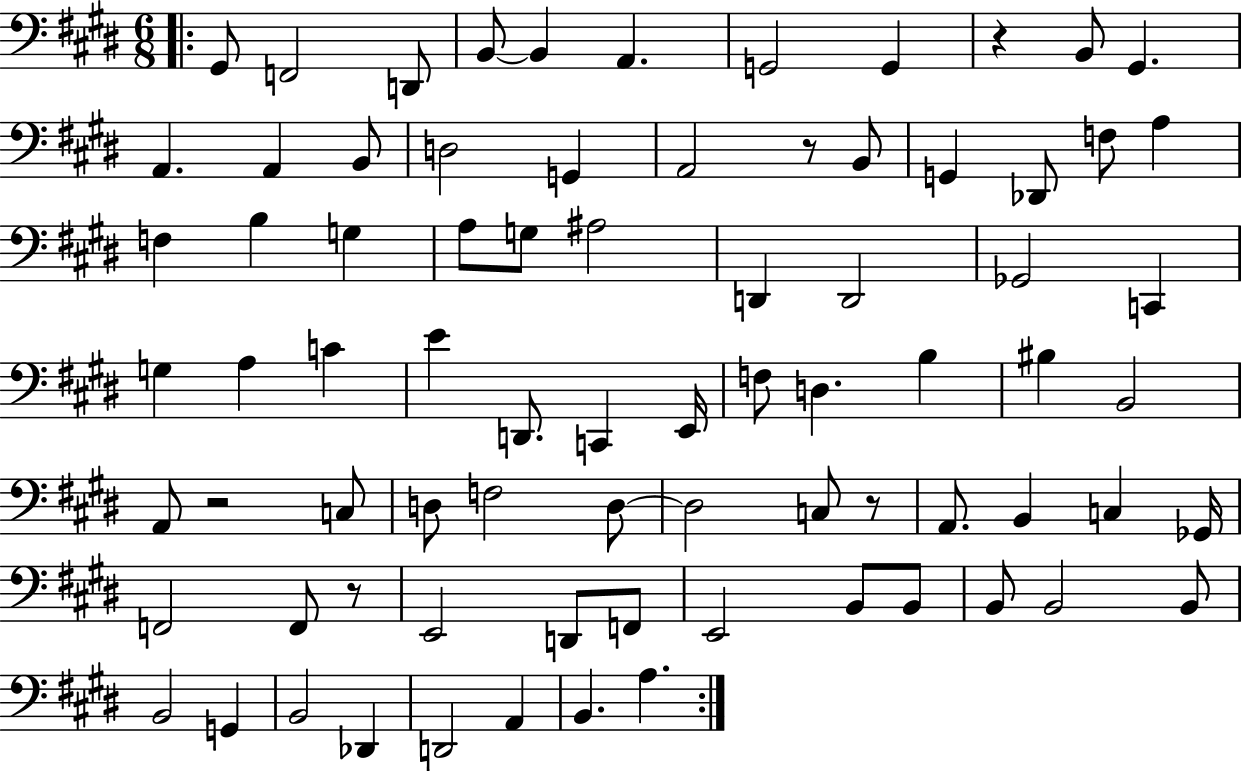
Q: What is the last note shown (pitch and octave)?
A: A3